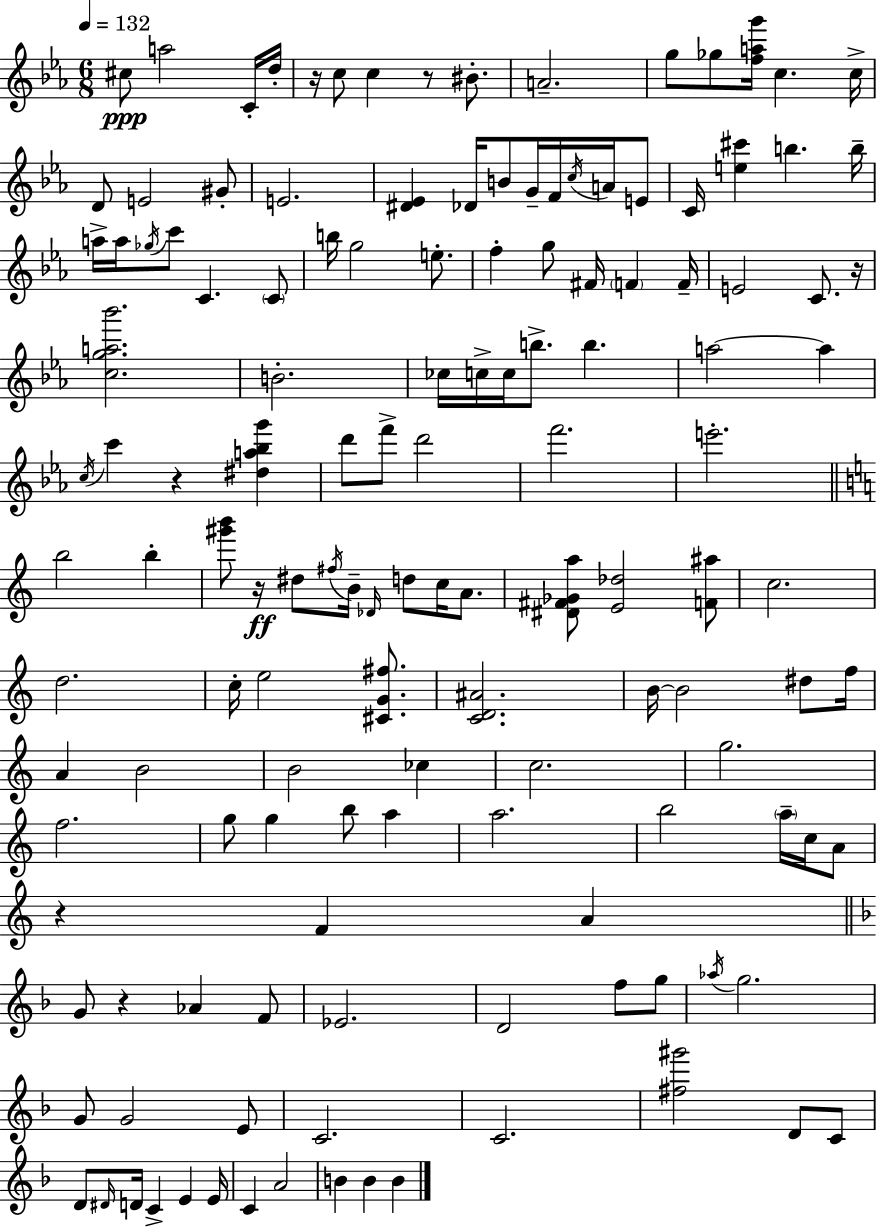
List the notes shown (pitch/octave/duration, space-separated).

C#5/e A5/h C4/s D5/s R/s C5/e C5/q R/e B#4/e. A4/h. G5/e Gb5/e [F5,A5,G6]/s C5/q. C5/s D4/e E4/h G#4/e E4/h. [D#4,Eb4]/q Db4/s B4/e G4/s F4/s {C5/s} A4/s E4/e C4/s [E5,C#6]/q B5/q. B5/s A5/s A5/s {Gb5/s} C6/e C4/q. C4/e B5/s G5/h E5/e. F5/q G5/e F#4/s F4/q F4/s E4/h C4/e. R/s [C5,G5,A5,Bb6]/h. B4/h. Cb5/s C5/s C5/s B5/e. B5/q. A5/h A5/q {C5/s} C6/q R/q [D#5,A5,Bb5,G6]/q D6/e F6/e D6/h F6/h. E6/h. B5/h B5/q [G#6,B6]/e R/s D#5/e {F#5/s} B4/s {Db4/s} D5/e C5/s A4/e. [D#4,F#4,Gb4,A5]/e [E4,Db5]/h [F4,A#5]/e C5/h. D5/h. C5/s E5/h [C#4,G4,F#5]/e. [C4,D4,A#4]/h. B4/s B4/h D#5/e F5/s A4/q B4/h B4/h Cb5/q C5/h. G5/h. F5/h. G5/e G5/q B5/e A5/q A5/h. B5/h A5/s C5/s A4/e R/q F4/q A4/q G4/e R/q Ab4/q F4/e Eb4/h. D4/h F5/e G5/e {Ab5/s} G5/h. G4/e G4/h E4/e C4/h. C4/h. [F#5,G#6]/h D4/e C4/e D4/e {D#4/s} D4/s C4/q E4/q E4/s C4/q A4/h B4/q B4/q B4/q